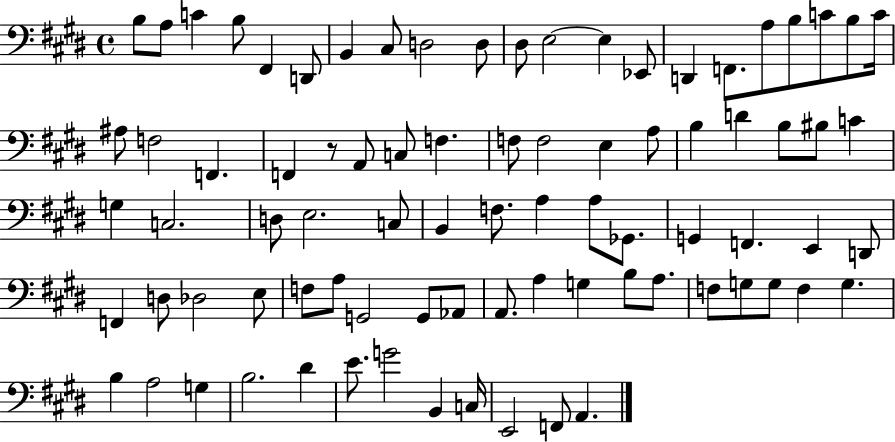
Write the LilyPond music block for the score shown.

{
  \clef bass
  \time 4/4
  \defaultTimeSignature
  \key e \major
  b8 a8 c'4 b8 fis,4 d,8 | b,4 cis8 d2 d8 | dis8 e2~ e4 ees,8 | d,4 f,8. a8 b8 c'8 b8 c'16 | \break ais8 f2 f,4. | f,4 r8 a,8 c8 f4. | f8 f2 e4 a8 | b4 d'4 b8 bis8 c'4 | \break g4 c2. | d8 e2. c8 | b,4 f8. a4 a8 ges,8. | g,4 f,4. e,4 d,8 | \break f,4 d8 des2 e8 | f8 a8 g,2 g,8 aes,8 | a,8. a4 g4 b8 a8. | f8 g8 g8 f4 g4. | \break b4 a2 g4 | b2. dis'4 | e'8. g'2 b,4 c16 | e,2 f,8 a,4. | \break \bar "|."
}